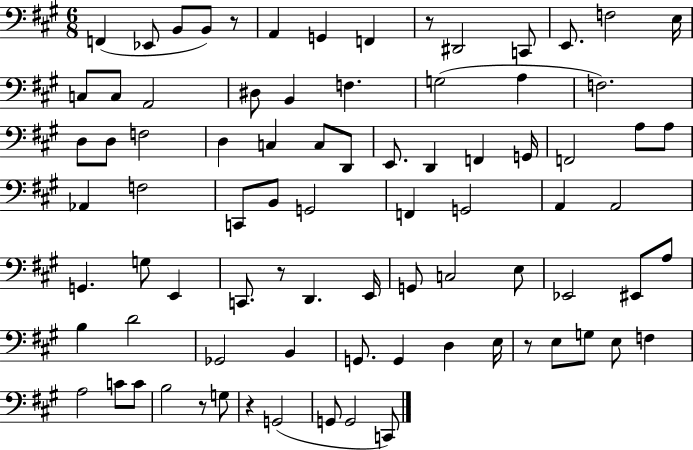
{
  \clef bass
  \numericTimeSignature
  \time 6/8
  \key a \major
  f,4( ees,8 b,8 b,8) r8 | a,4 g,4 f,4 | r8 dis,2 c,8 | e,8. f2 e16 | \break c8 c8 a,2 | dis8 b,4 f4. | g2( a4 | f2.) | \break d8 d8 f2 | d4 c4 c8 d,8 | e,8. d,4 f,4 g,16 | f,2 a8 a8 | \break aes,4 f2 | c,8 b,8 g,2 | f,4 g,2 | a,4 a,2 | \break g,4. g8 e,4 | c,8. r8 d,4. e,16 | g,8 c2 e8 | ees,2 eis,8 a8 | \break b4 d'2 | ges,2 b,4 | g,8. g,4 d4 e16 | r8 e8 g8 e8 f4 | \break a2 c'8 c'8 | b2 r8 g8 | r4 g,2( | g,8 g,2 c,8) | \break \bar "|."
}